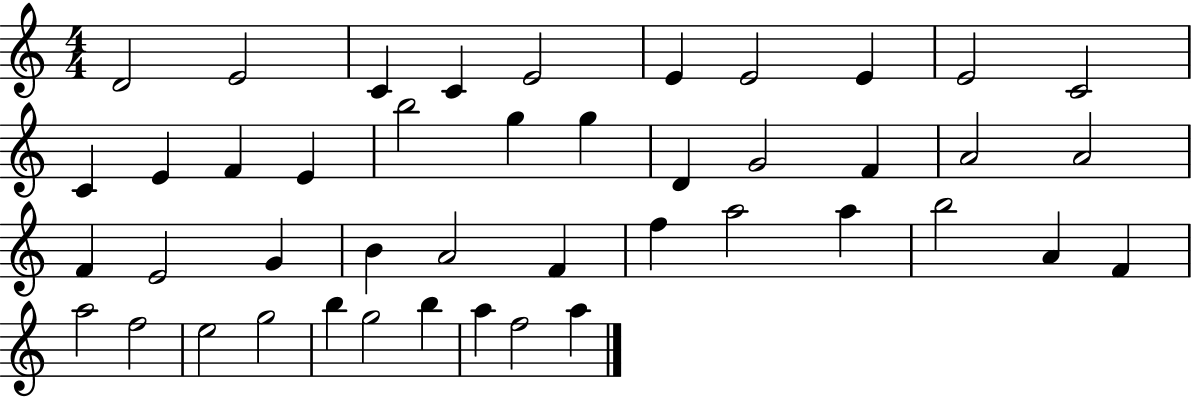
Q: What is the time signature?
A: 4/4